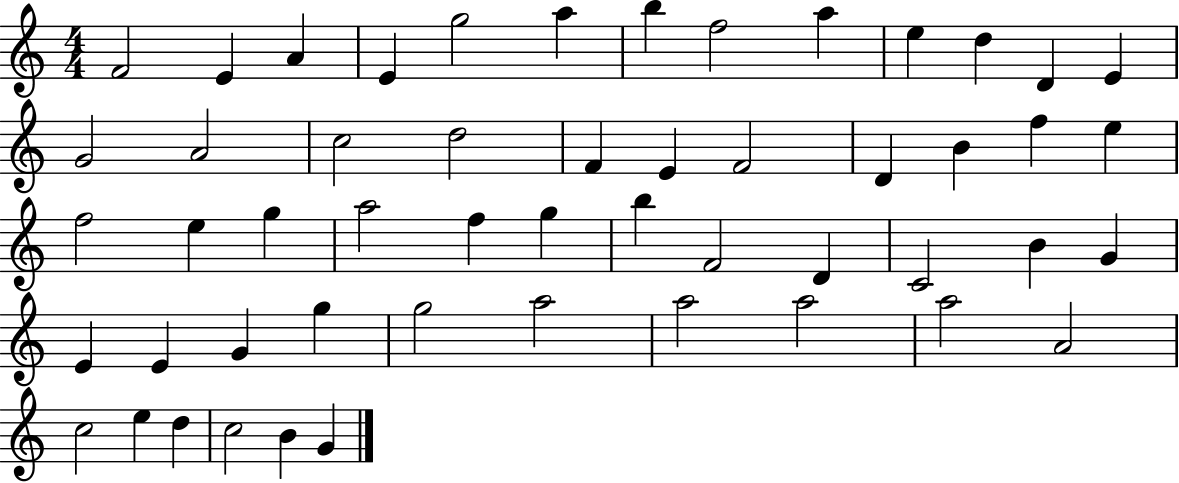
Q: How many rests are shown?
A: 0